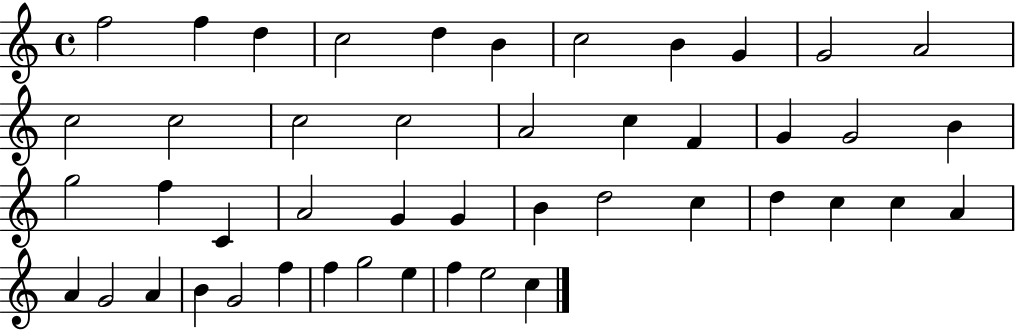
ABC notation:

X:1
T:
M:C
L:1/8
K:C
f4 f2 d2 | c4 d2 B2 | c4 B2 G2 | G4 A4 |
c4 c4 | c4 c4 | A4 c2 F2 | G2 G4 B2 |
g4 f2 C2 | A4 G2 G2 | B2 d4 c2 | d2 c2 c2 A2 |
A2 G4 A2 | B2 G4 f2 | f2 g4 e2 | f2 e4 c2 |]